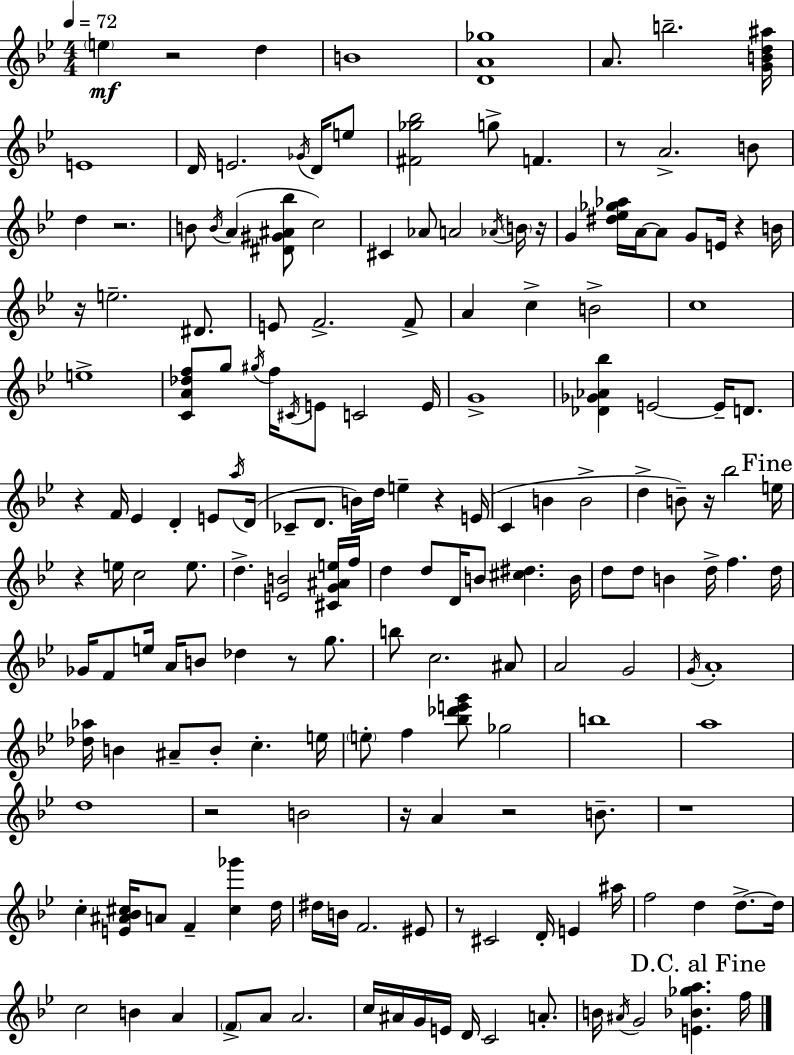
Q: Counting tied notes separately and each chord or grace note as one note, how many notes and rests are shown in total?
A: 179